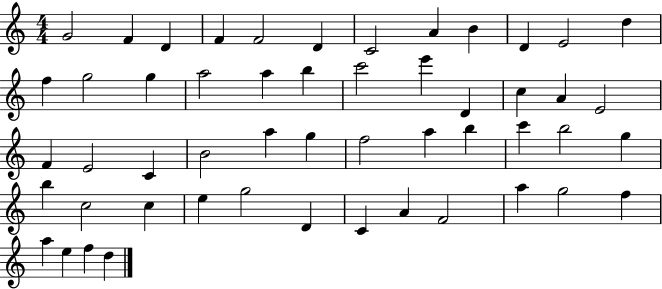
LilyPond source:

{
  \clef treble
  \numericTimeSignature
  \time 4/4
  \key c \major
  g'2 f'4 d'4 | f'4 f'2 d'4 | c'2 a'4 b'4 | d'4 e'2 d''4 | \break f''4 g''2 g''4 | a''2 a''4 b''4 | c'''2 e'''4 d'4 | c''4 a'4 e'2 | \break f'4 e'2 c'4 | b'2 a''4 g''4 | f''2 a''4 b''4 | c'''4 b''2 g''4 | \break b''4 c''2 c''4 | e''4 g''2 d'4 | c'4 a'4 f'2 | a''4 g''2 f''4 | \break a''4 e''4 f''4 d''4 | \bar "|."
}